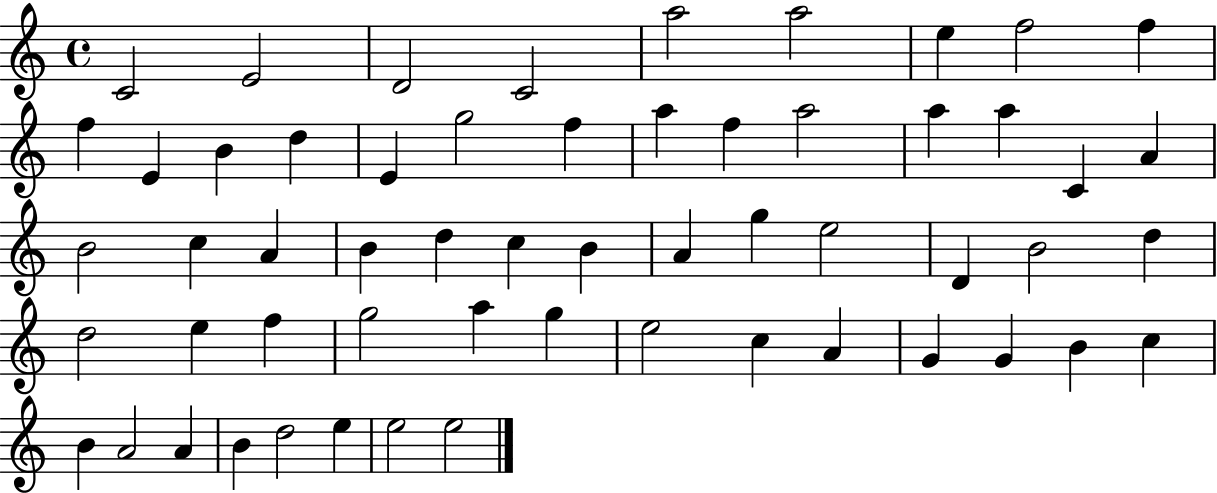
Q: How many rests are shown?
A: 0